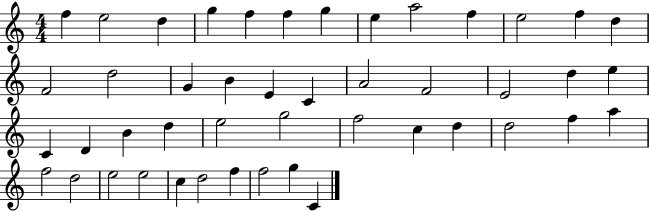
{
  \clef treble
  \numericTimeSignature
  \time 4/4
  \key c \major
  f''4 e''2 d''4 | g''4 f''4 f''4 g''4 | e''4 a''2 f''4 | e''2 f''4 d''4 | \break f'2 d''2 | g'4 b'4 e'4 c'4 | a'2 f'2 | e'2 d''4 e''4 | \break c'4 d'4 b'4 d''4 | e''2 g''2 | f''2 c''4 d''4 | d''2 f''4 a''4 | \break f''2 d''2 | e''2 e''2 | c''4 d''2 f''4 | f''2 g''4 c'4 | \break \bar "|."
}